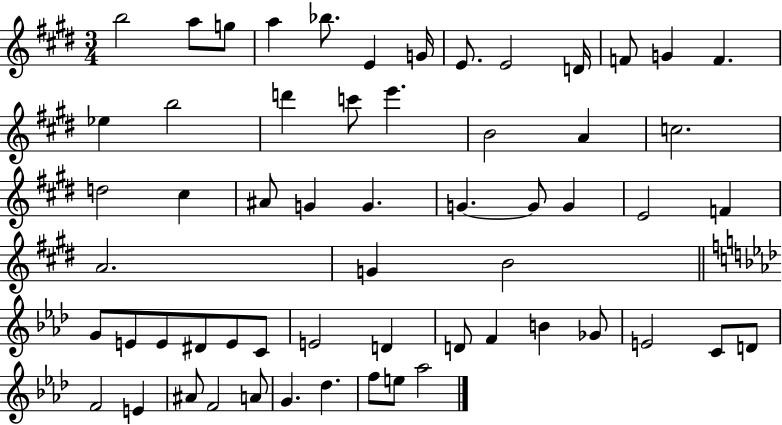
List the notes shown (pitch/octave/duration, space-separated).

B5/h A5/e G5/e A5/q Bb5/e. E4/q G4/s E4/e. E4/h D4/s F4/e G4/q F4/q. Eb5/q B5/h D6/q C6/e E6/q. B4/h A4/q C5/h. D5/h C#5/q A#4/e G4/q G4/q. G4/q. G4/e G4/q E4/h F4/q A4/h. G4/q B4/h G4/e E4/e E4/e D#4/e E4/e C4/e E4/h D4/q D4/e F4/q B4/q Gb4/e E4/h C4/e D4/e F4/h E4/q A#4/e F4/h A4/e G4/q. Db5/q. F5/e E5/e Ab5/h